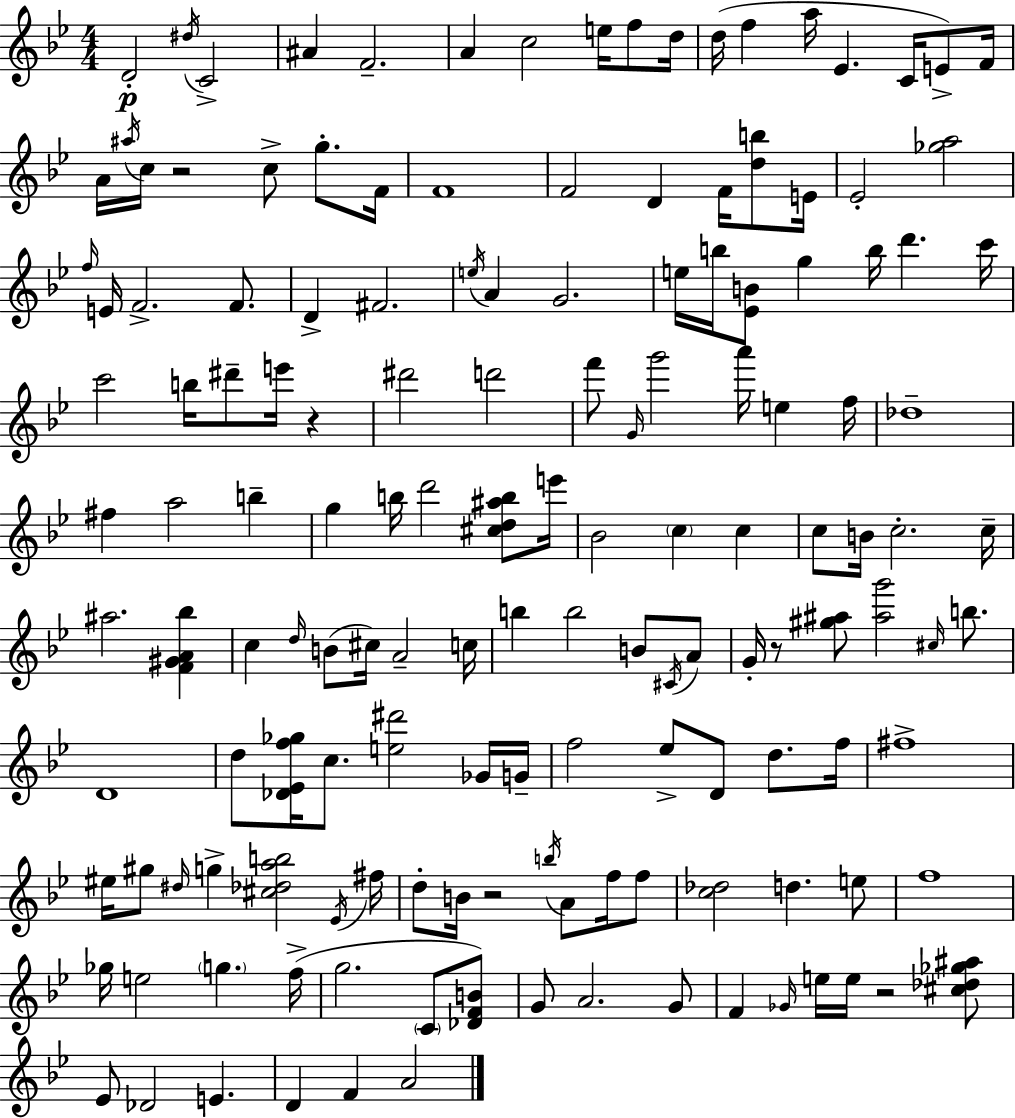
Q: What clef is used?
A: treble